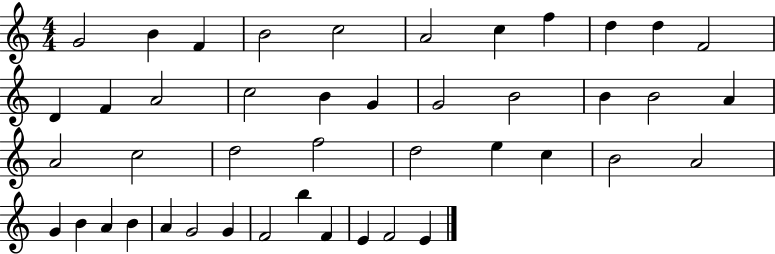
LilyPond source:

{
  \clef treble
  \numericTimeSignature
  \time 4/4
  \key c \major
  g'2 b'4 f'4 | b'2 c''2 | a'2 c''4 f''4 | d''4 d''4 f'2 | \break d'4 f'4 a'2 | c''2 b'4 g'4 | g'2 b'2 | b'4 b'2 a'4 | \break a'2 c''2 | d''2 f''2 | d''2 e''4 c''4 | b'2 a'2 | \break g'4 b'4 a'4 b'4 | a'4 g'2 g'4 | f'2 b''4 f'4 | e'4 f'2 e'4 | \break \bar "|."
}